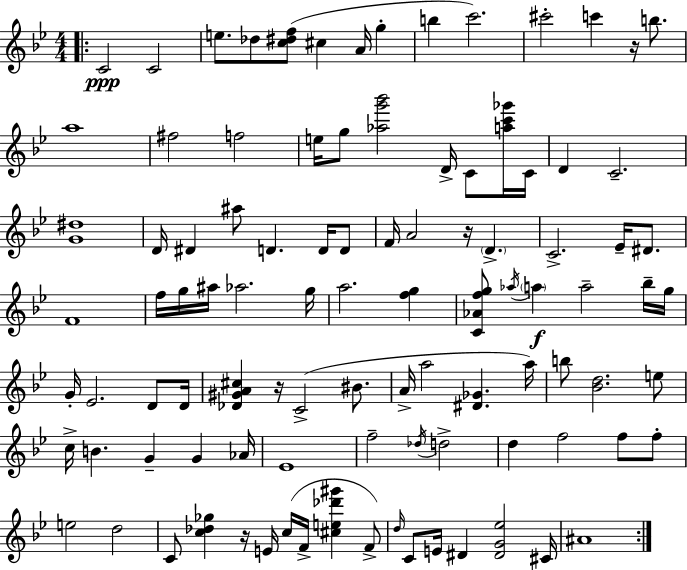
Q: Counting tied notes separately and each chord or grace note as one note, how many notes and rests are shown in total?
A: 99